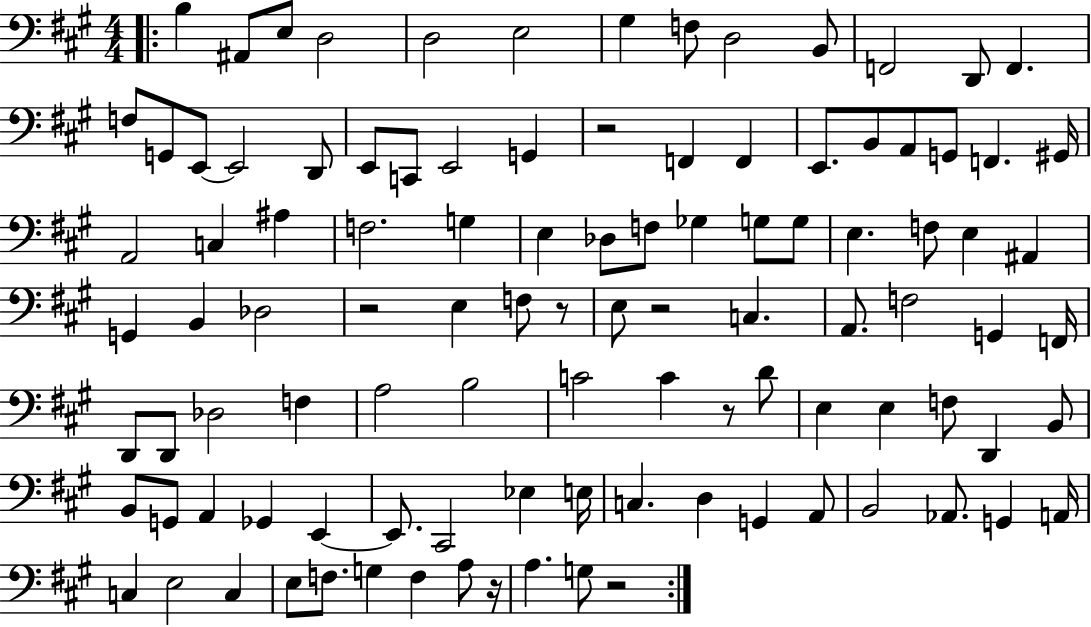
B3/q A#2/e E3/e D3/h D3/h E3/h G#3/q F3/e D3/h B2/e F2/h D2/e F2/q. F3/e G2/e E2/e E2/h D2/e E2/e C2/e E2/h G2/q R/h F2/q F2/q E2/e. B2/e A2/e G2/e F2/q. G#2/s A2/h C3/q A#3/q F3/h. G3/q E3/q Db3/e F3/e Gb3/q G3/e G3/e E3/q. F3/e E3/q A#2/q G2/q B2/q Db3/h R/h E3/q F3/e R/e E3/e R/h C3/q. A2/e. F3/h G2/q F2/s D2/e D2/e Db3/h F3/q A3/h B3/h C4/h C4/q R/e D4/e E3/q E3/q F3/e D2/q B2/e B2/e G2/e A2/q Gb2/q E2/q E2/e. C#2/h Eb3/q E3/s C3/q. D3/q G2/q A2/e B2/h Ab2/e. G2/q A2/s C3/q E3/h C3/q E3/e F3/e. G3/q F3/q A3/e R/s A3/q. G3/e R/h